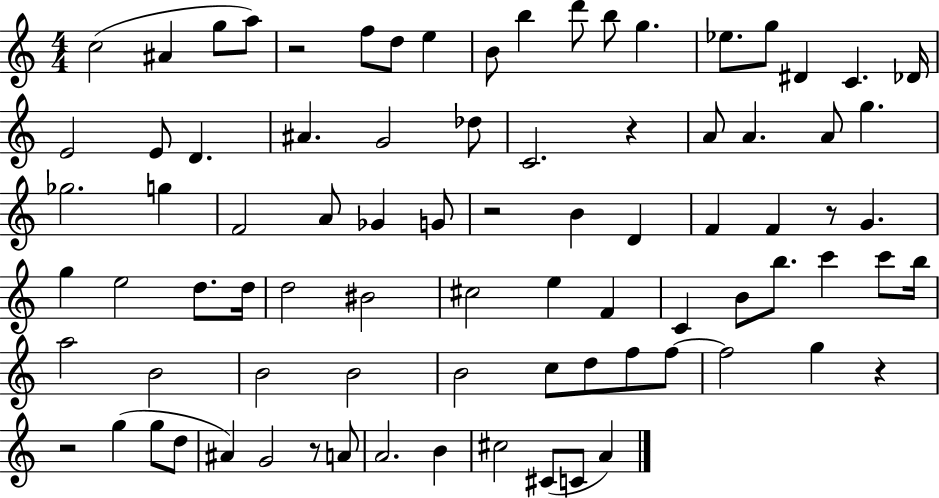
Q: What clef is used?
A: treble